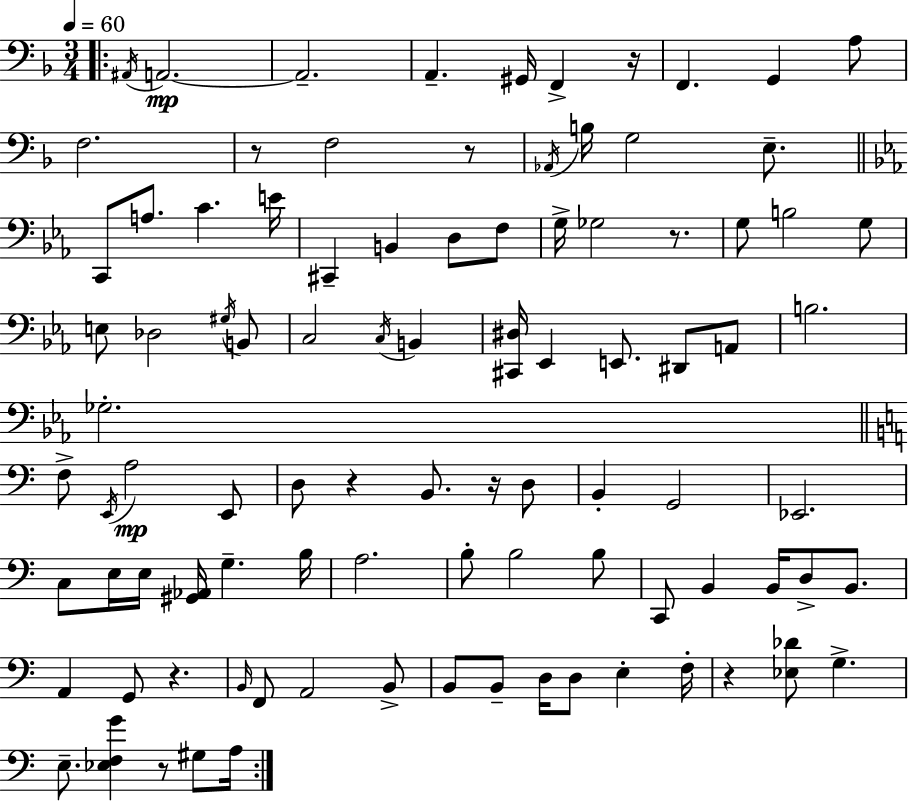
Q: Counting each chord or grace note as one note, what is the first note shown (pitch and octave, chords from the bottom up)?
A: A#2